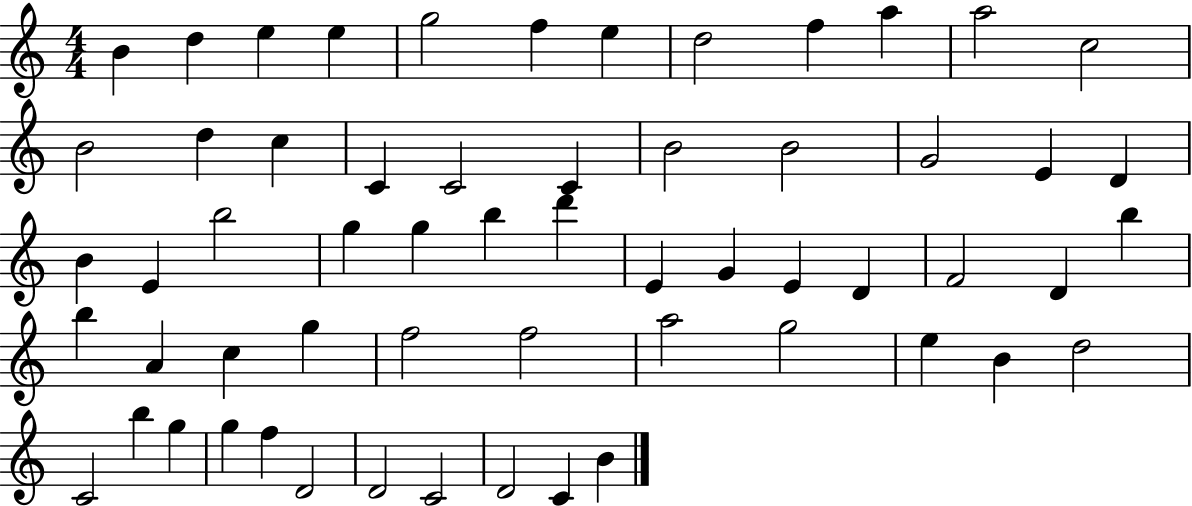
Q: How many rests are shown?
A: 0